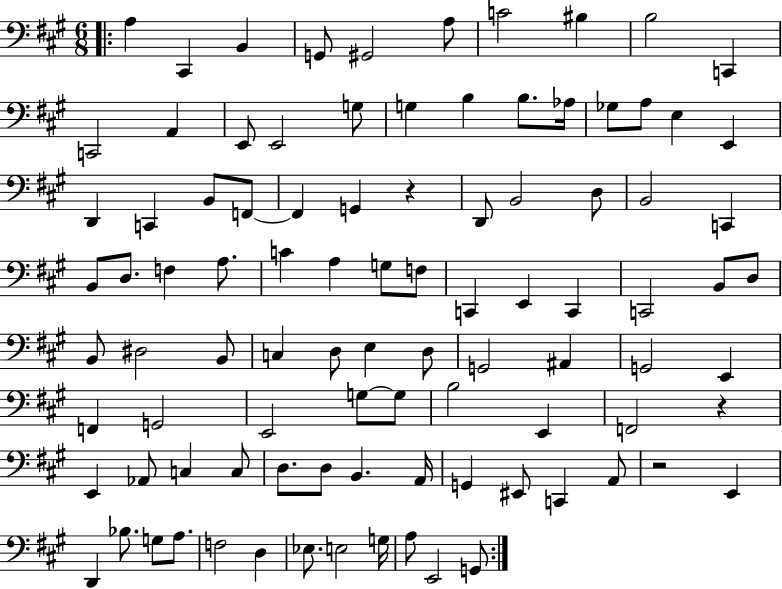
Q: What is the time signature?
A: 6/8